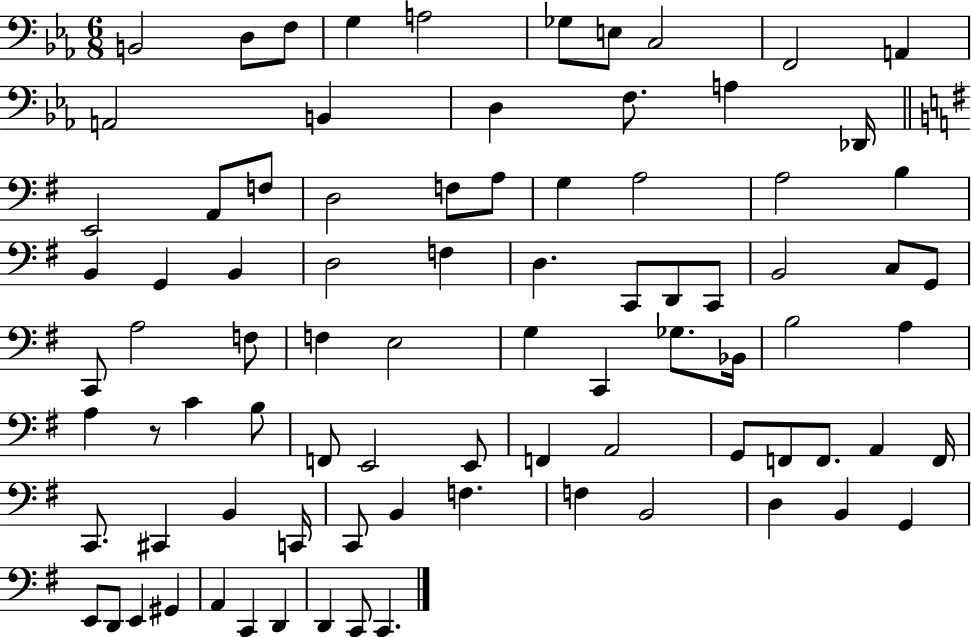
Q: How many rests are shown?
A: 1